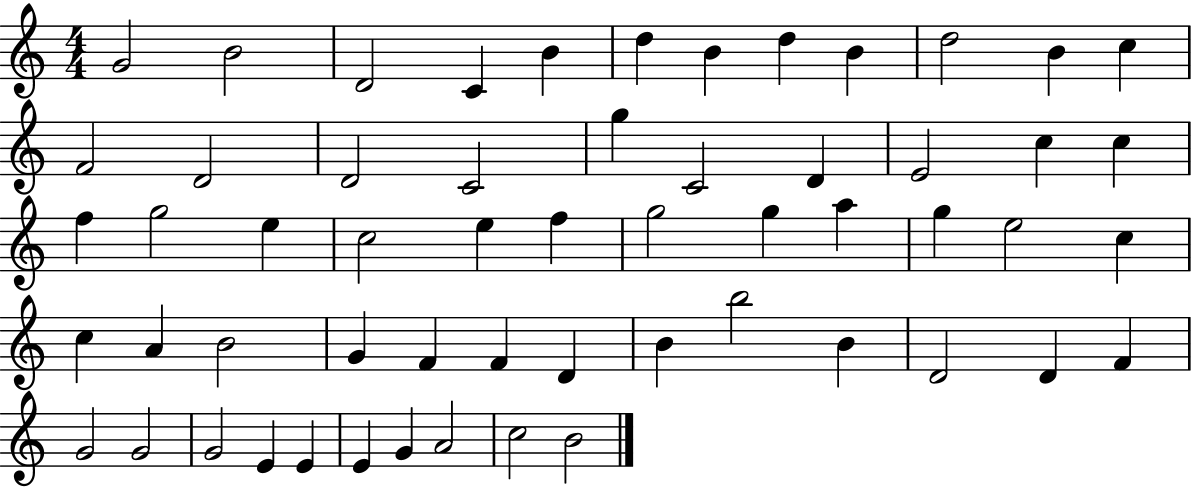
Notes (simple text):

G4/h B4/h D4/h C4/q B4/q D5/q B4/q D5/q B4/q D5/h B4/q C5/q F4/h D4/h D4/h C4/h G5/q C4/h D4/q E4/h C5/q C5/q F5/q G5/h E5/q C5/h E5/q F5/q G5/h G5/q A5/q G5/q E5/h C5/q C5/q A4/q B4/h G4/q F4/q F4/q D4/q B4/q B5/h B4/q D4/h D4/q F4/q G4/h G4/h G4/h E4/q E4/q E4/q G4/q A4/h C5/h B4/h